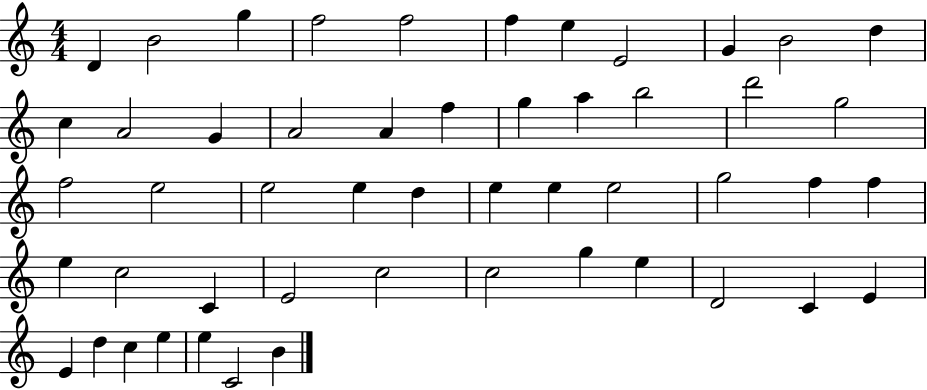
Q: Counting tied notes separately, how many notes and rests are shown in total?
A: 51